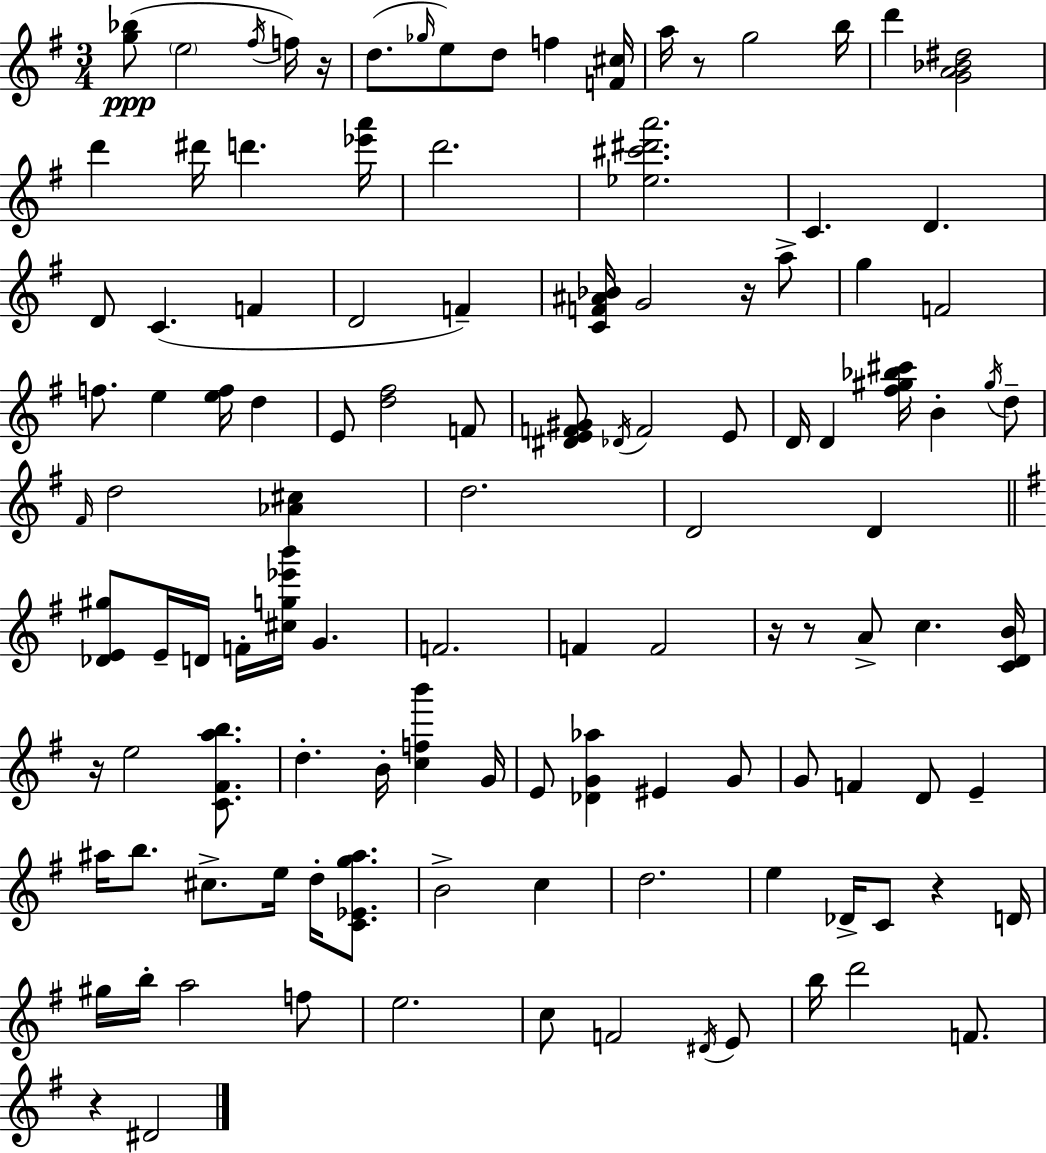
X:1
T:
M:3/4
L:1/8
K:Em
(!ppp![g_b] e4 {/f/2} =f/2) z/2 | (d3/2 {_g/2} e) d =f2 [=F^c]/2 | a/2 z g4 b/2 | d'2 [GA_B^d]4 |
d'2 ^d'/2 =d'3 [_e'a']/2 | d'6 | [_e^c'^d'a']6 | C3 D3 |
D (C3 =F2 | D4 !tenuto!=F2) | [C=F^A_B]/2 G4 z/2 !accent!=a | g2 =F4 |
=f3/2 e2 [e=f]/2 d2 | E [df]4 =F | [^DE=F^G] {/_D/2} =F4 E | D/2 D2 [f^g_b^c']/2 .=B2 {/^g/2} !tenuto!d |
{F/2} d4 [_A^c]2 | d6 | D4 D2 ||
K:Em
[_DE^g] !tenuto!E/2 =D/2 .=F/2 [^c=g_e'b']/2 =G3 | =F6 | =F2 =F4 | z/2 z !accent!A c3 [CDB]/2 |
z/2 e4 [CFab]3/2 | .d3 .B/2 [c=fb']2 G/2 | E [_DG_a]2 ^E2 G | G =F2 D !tenuto!E2 |
^a/2 b3/2 !accent!^c3/2 e/2 .d/2 [=C_Eg^a]3/2 | !accent!B4 c2 | d6 | e2 !accent!_D/2 C z2 =D/2 |
^g/2 .b/2 a4 =f | e6 | c =F4 {/^D/2} E | b/2 d'4 =F3/2 |
z2 ^D4 |]